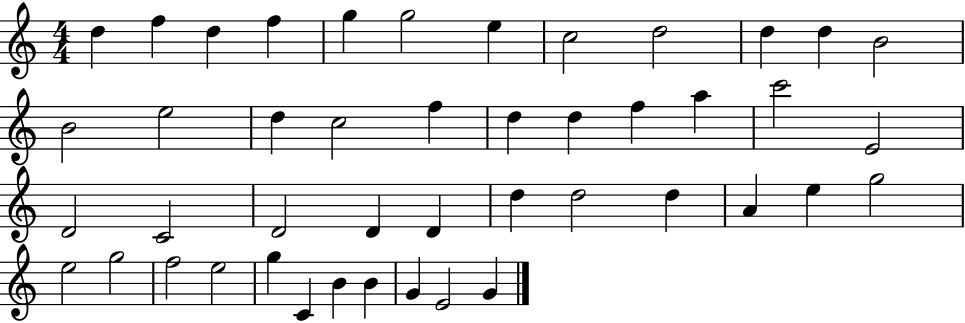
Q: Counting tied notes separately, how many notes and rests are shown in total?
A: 45